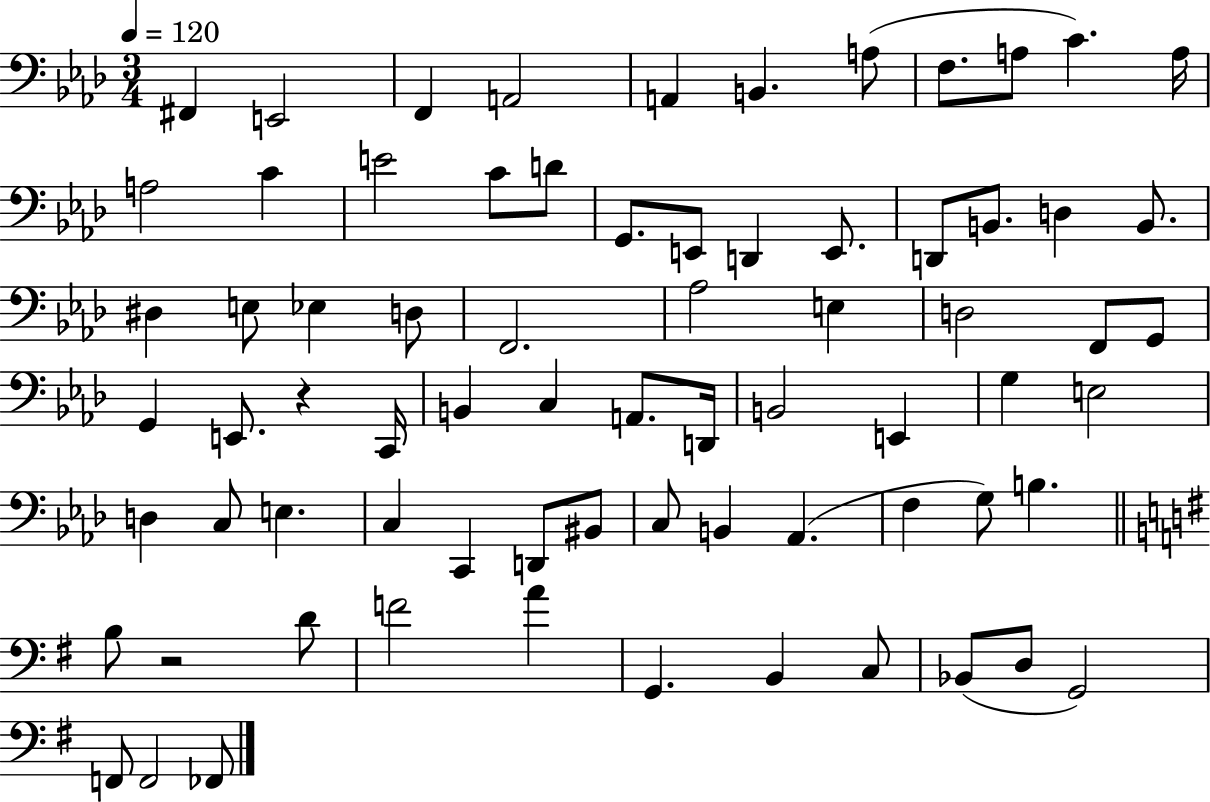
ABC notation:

X:1
T:
M:3/4
L:1/8
Q:1/4=120
K:Ab clef=bass
^F,,2 =E,,4 | F,,2 =A,,4 | =A,,2 =B,,3 (=A, | F,3/2 =A, C3) =A,/2 |
=A,4 C2 | =E4 C =D | G,,3/2 =E,, =D,,2 =E,,3/2 | =D,, =B,,3/2 =D,2 =B,,3/2 |
^D,2 =E, _E,2 =D, | F,,6 | A,4 =E,2 | =D,4 F,, G,, |
G,,2 =E,,3/2 z2 C,,/2 | =B,,2 C,2 =A,,3/2 =D,,/2 | =B,,4 =E,,2 | G,2 =E,4 |
=D,2 C, =E,3 | C,2 C,,2 =D,, ^B,, | C, =B,,2 (A,,3 | F,2 G,) =B,3 ||
K:G clef=bass
B, z4 D | =F4 A2 | G,,3 B,,2 C, | (_B,, D, G,,4) |
=F,, =F,,4 _F,, |]